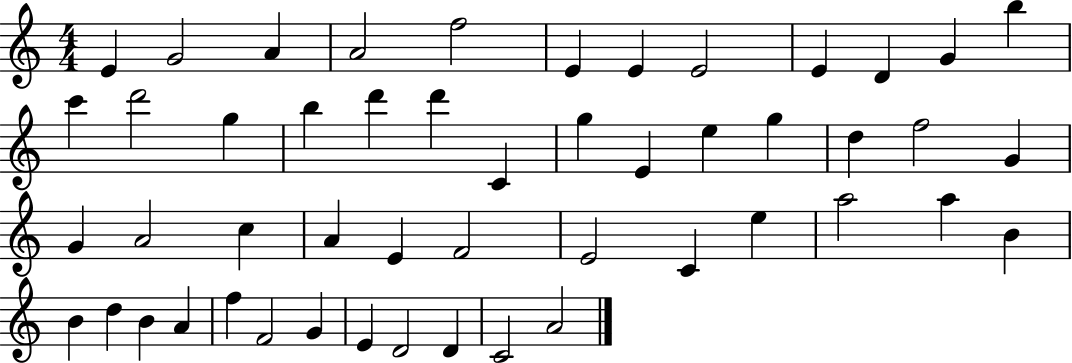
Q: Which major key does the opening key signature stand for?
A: C major